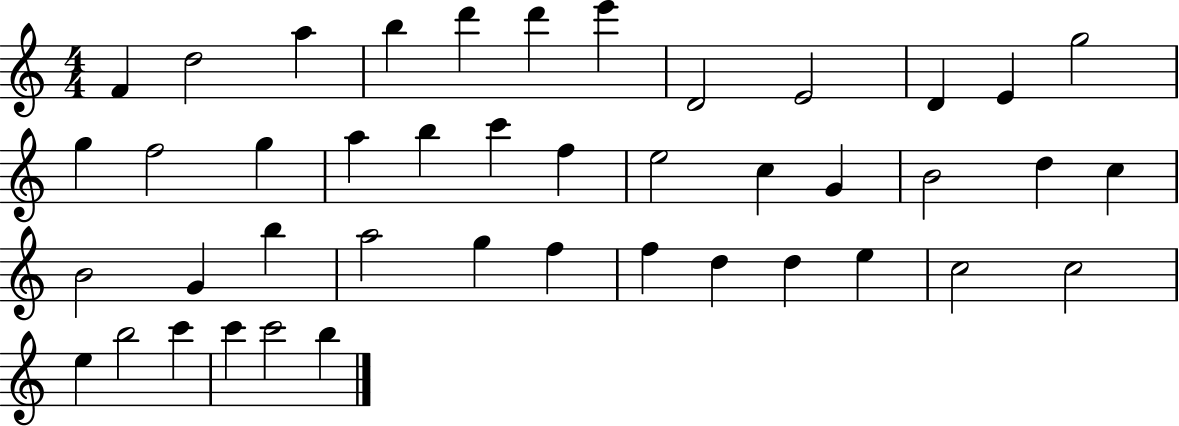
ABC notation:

X:1
T:
M:4/4
L:1/8
K:C
F2 d4 a2 | b2 d'2 d'2 e'2 | D4 E4 | D2 E2 g4 |
g2 f4 g2 | a2 b2 c'2 f2 | e4 c2 G2 | B4 d2 c2 |
B4 G2 b2 | a4 g2 f2 | f2 d2 d2 e2 | c4 c4 |
e2 b4 c'2 | c'2 c'4 b2 |]